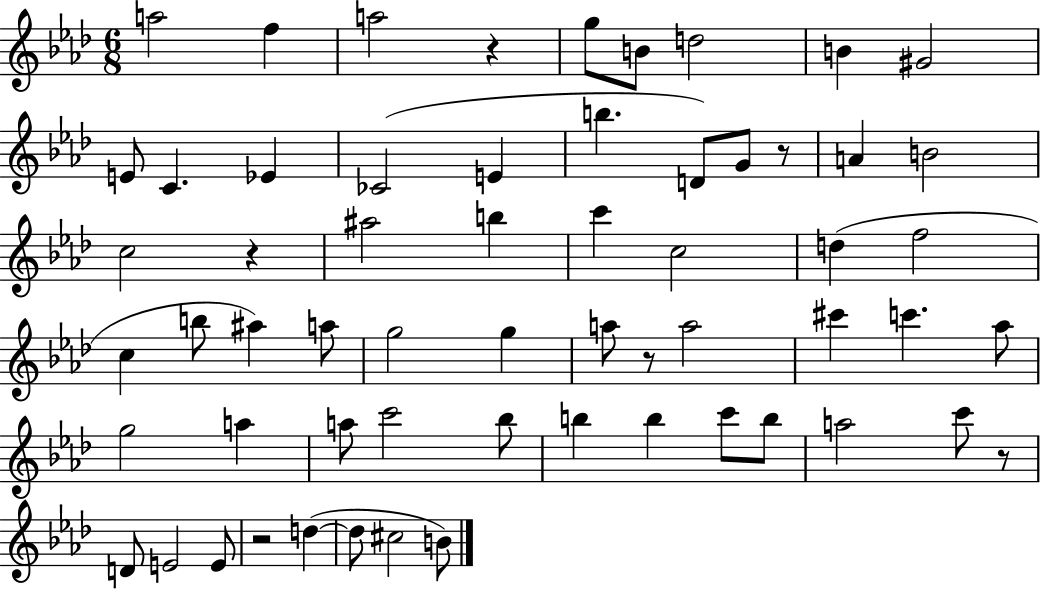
X:1
T:
M:6/8
L:1/8
K:Ab
=a4 f2 | =a4 z2 | g =B =d4 | =B2 ^G4 |
=E C3 _E2 | (_C4 =E2 | =b3 =D) G z | =A2 =B4 |
c4 z2 | ^a4 =b2 | c'2 c4 | (=d2 f4 |
c2 =b ^a2) =a | g4 g2 | =a z =a4 | ^c'2 =c'3 a |
g4 =a2 | =a c'4 b | =b2 =b2 c' =b | =a4 c' z |
=D =E4 =E | z4 (=d2- | =d ^c4 =B) |]